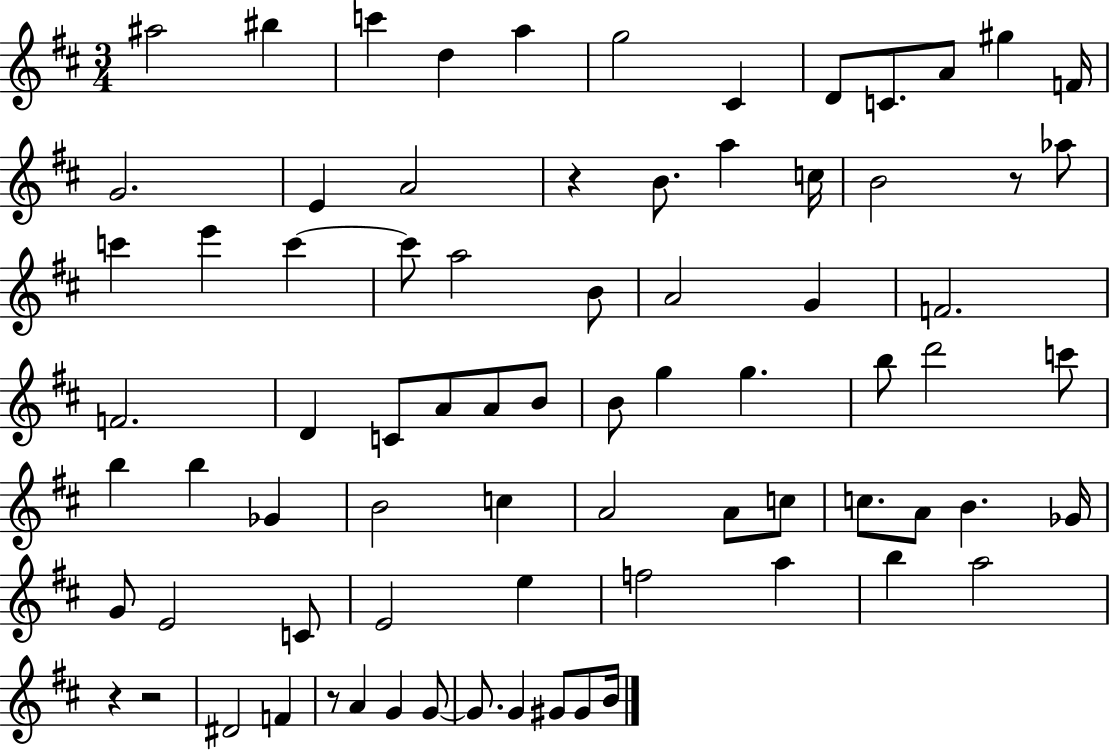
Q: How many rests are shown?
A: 5